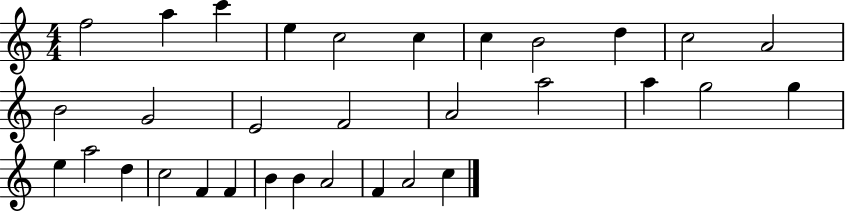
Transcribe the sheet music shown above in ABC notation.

X:1
T:
M:4/4
L:1/8
K:C
f4 a2 c'2 | e2 c4 c2 | c2 B4 d2 | c4 A4 |
B4 G4 | E4 F4 | A4 a4 | a2 g4 g2 |
e2 a4 d2 | c4 F2 F2 | B2 B2 A4 | F2 A4 c2 |]